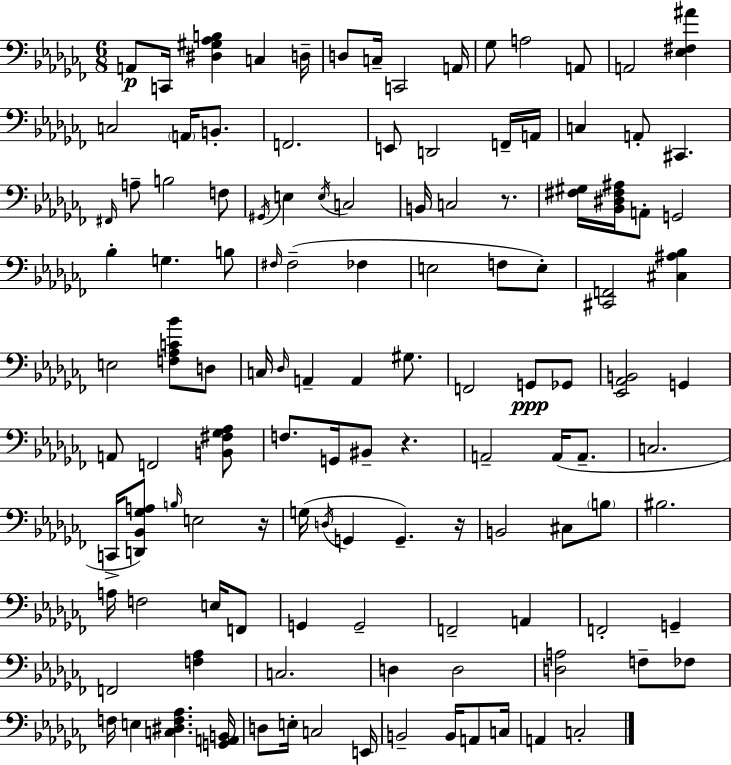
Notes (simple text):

A2/e C2/s [D#3,G#3,Ab3,B3]/q C3/q D3/s D3/e C3/s C2/h A2/s Gb3/e A3/h A2/e A2/h [Eb3,F#3,A#4]/q C3/h A2/s B2/e. F2/h. E2/e D2/h F2/s A2/s C3/q A2/e C#2/q. {F#2/s} A3/e B3/h F3/e {G#2/s} E3/q {E3/s} C3/h B2/s C3/h R/e. [F#3,G#3]/s [Bb2,D#3,F#3,A#3]/s A2/e G2/h Bb3/q G3/q. B3/e {F#3/s} F#3/h Fb3/q E3/h F3/e E3/e [C#2,F2]/h [C#3,A#3,Bb3]/q E3/h [F3,Ab3,C4,Bb4]/e D3/e C3/s {Db3/s} A2/q A2/q G#3/e. F2/h G2/e Gb2/e [Eb2,Ab2,B2]/h G2/q A2/e F2/h [B2,F#3,Gb3,Ab3]/e F3/e. G2/s B#2/e R/q. A2/h A2/s A2/e. C3/h. C2/s [D2,Bb2,Gb3,A3]/e {B3/s} E3/h R/s G3/s {D3/s} G2/q G2/q. R/s B2/h C#3/e B3/e B#3/h. A3/s F3/h E3/s F2/e G2/q G2/h F2/h A2/q F2/h G2/q F2/h [F3,Ab3]/q C3/h. D3/q D3/h [D3,A3]/h F3/e Fb3/e F3/s E3/q [C3,D#3,F3,Ab3]/q. [G2,A2,B2]/s D3/e E3/s C3/h E2/s B2/h B2/s A2/e C3/s A2/q C3/h